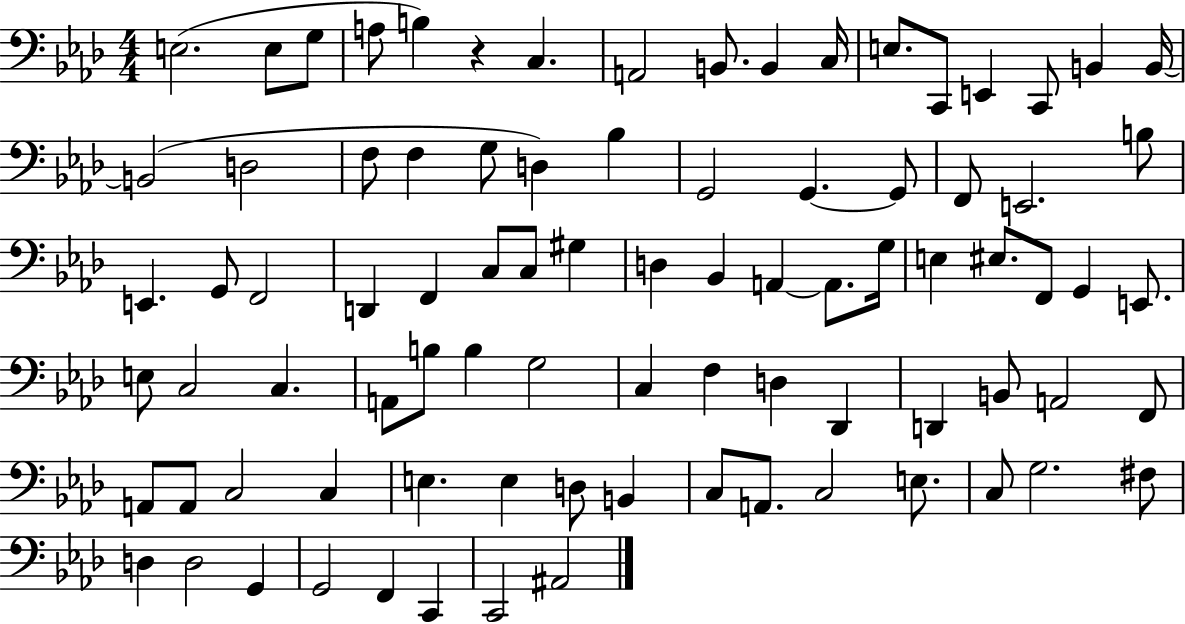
X:1
T:
M:4/4
L:1/8
K:Ab clef=bass
(=E,6 =E, G, | =A, =B,2) z2 C,3 | =A,,4 =B,,3/2 =B,,2 C,/2 | =E,3/2 C,, =E,,2 C,, =B,,2 =B,,/2- |
(=B,,4 =D,4 | F, F,2 G, =D,2) B,2 | G,,4 G,,3- G,, | F,, =E,,6 =B, |
=E,,3 G,, F,,4 | =D,,2 F,,2 C, C, ^G,2 | =D,2 B,,2 =A,,2- =A,,3/2 G,/2 | =E,2 ^E,3/2 F,, G,,2 =E,,3/2 |
=E, C,4 C,3 | =A,, =B, =B,2 G,4 | C,2 F,2 =D,2 _D,,2 | =D,,2 =B,, =A,,4 F,, |
=A,, =A,, C,4 C,2 | =E,3 =E,2 =D, =B,,2 | C, =A,,3/2 C,4 =E,3/2 | C, G,6 ^F, |
=D,2 =D,4 G,,2 | G,,4 F,,2 C,,2 | C,,4 ^A,,4 |]